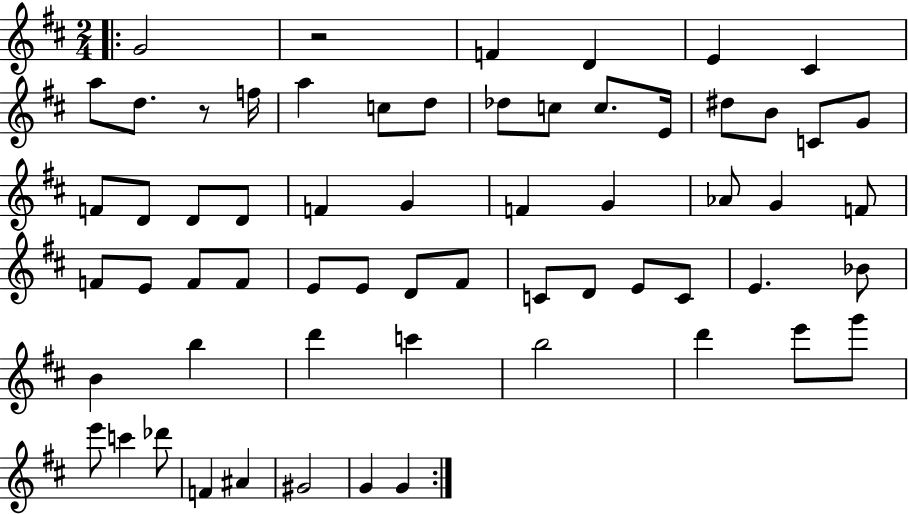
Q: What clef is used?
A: treble